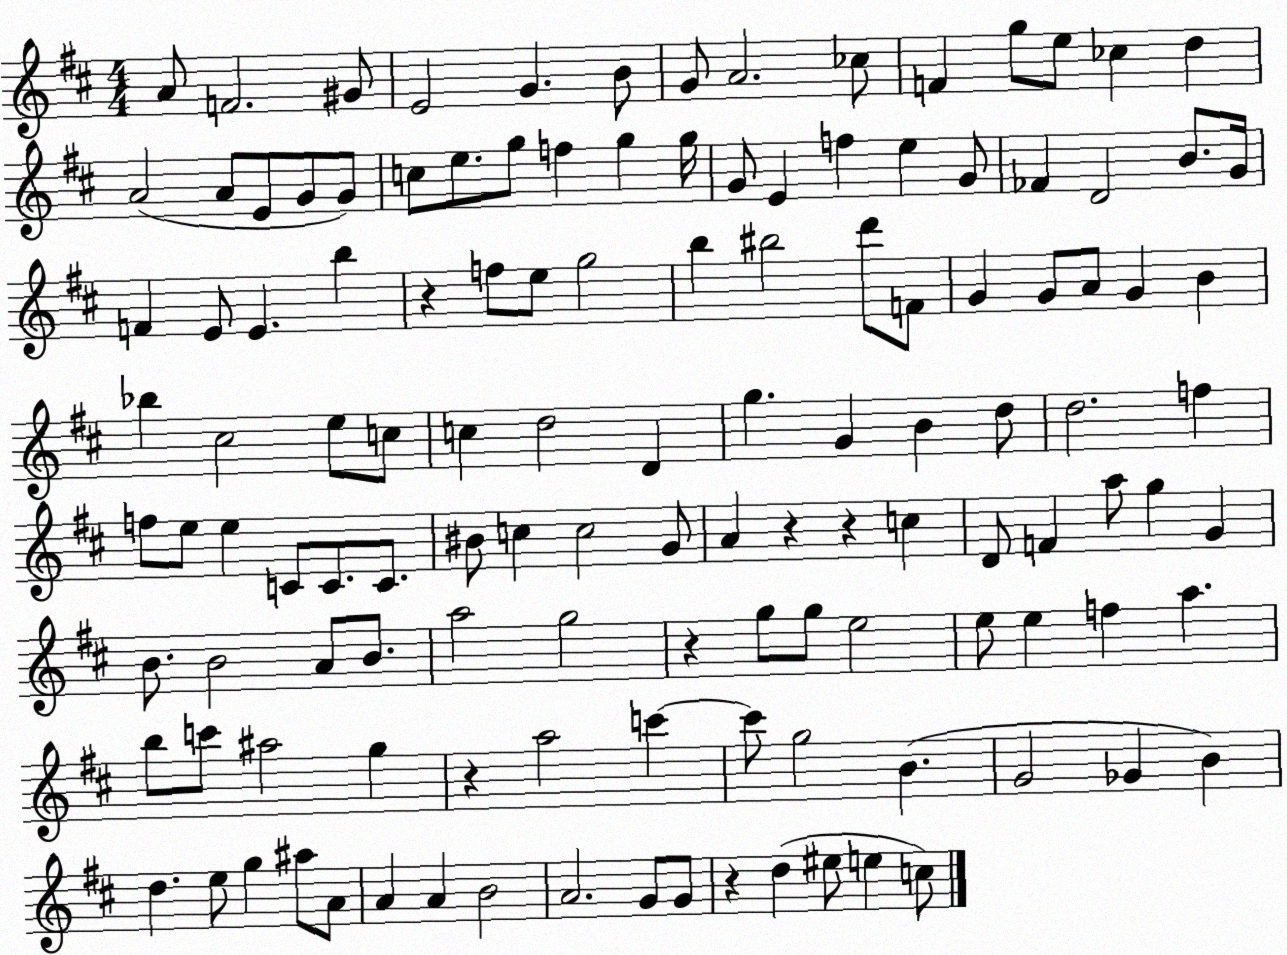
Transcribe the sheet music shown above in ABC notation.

X:1
T:
M:4/4
L:1/8
K:D
A =F6 ^G | E4 G3 B | G A6 _c | =F2 g e _c2 d2 |
(A4 A E G G) | =c e3/2 g =f2 g2 g/2 | G E2 =f2 e2 G | _F2 D4 B3/2 G/2 |
=F2 E E3 b2 | z2 =f e g4 | b2 ^b4 d' =F | G2 G A G2 B2 |
_b2 c4 e =c | =c2 d4 D2 | g3 G2 B2 d | d6 =f2 |
=f e e2 =C =C3/2 =C3/2 | ^B =c2 =c4 G | A2 z2 z2 =c2 | D =F2 a g2 G2 |
B3/2 B4 A B3/2 | a4 g4 | z2 g g e4 | e e2 =f2 a3 |
b =c' ^a4 g2 | z2 a4 =c'2- | =c' g4 (B3 | G4 _G2 B2) |
d3 e g2 ^a =A | A2 A2 B4 | A6 G G | z2 (d2 ^e =e2 =c) |]